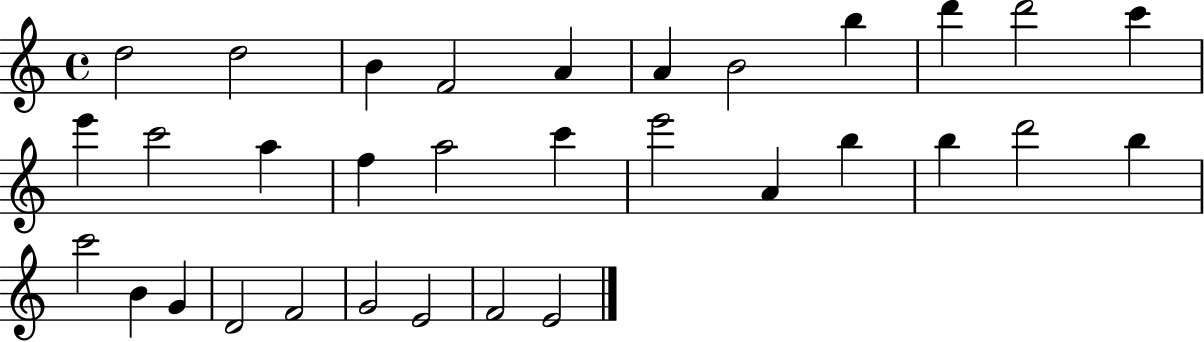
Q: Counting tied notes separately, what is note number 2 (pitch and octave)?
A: D5